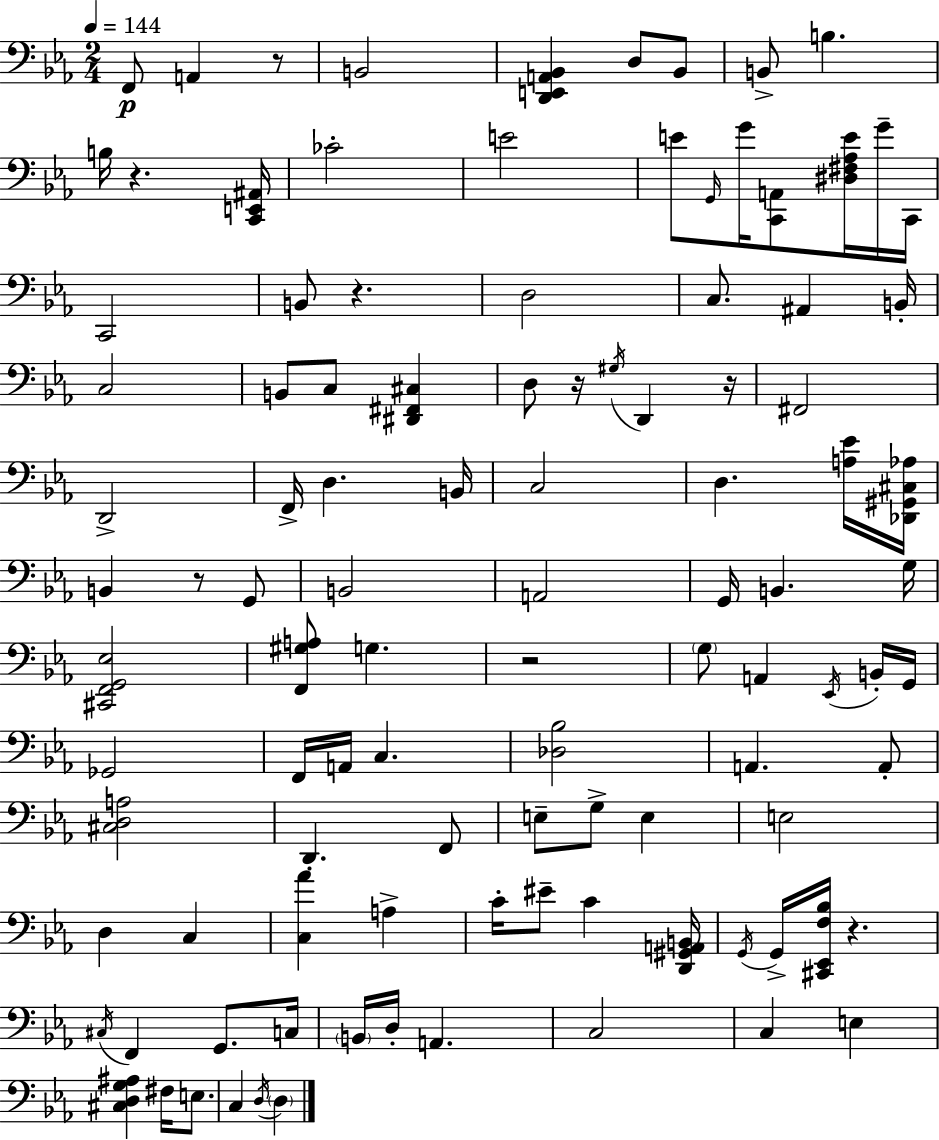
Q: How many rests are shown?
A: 8